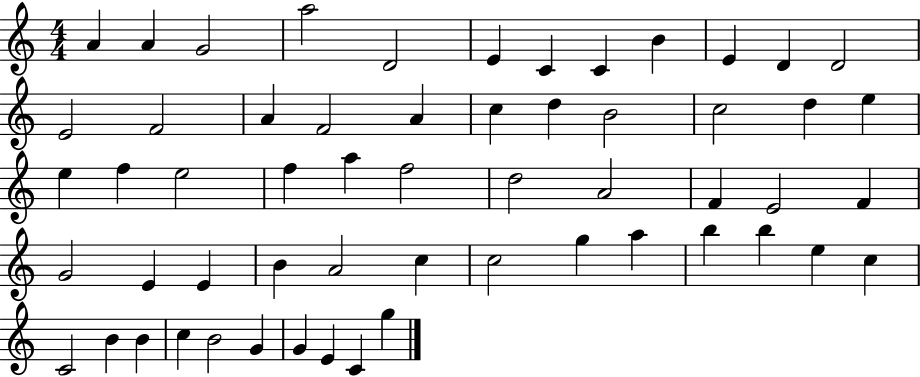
{
  \clef treble
  \numericTimeSignature
  \time 4/4
  \key c \major
  a'4 a'4 g'2 | a''2 d'2 | e'4 c'4 c'4 b'4 | e'4 d'4 d'2 | \break e'2 f'2 | a'4 f'2 a'4 | c''4 d''4 b'2 | c''2 d''4 e''4 | \break e''4 f''4 e''2 | f''4 a''4 f''2 | d''2 a'2 | f'4 e'2 f'4 | \break g'2 e'4 e'4 | b'4 a'2 c''4 | c''2 g''4 a''4 | b''4 b''4 e''4 c''4 | \break c'2 b'4 b'4 | c''4 b'2 g'4 | g'4 e'4 c'4 g''4 | \bar "|."
}